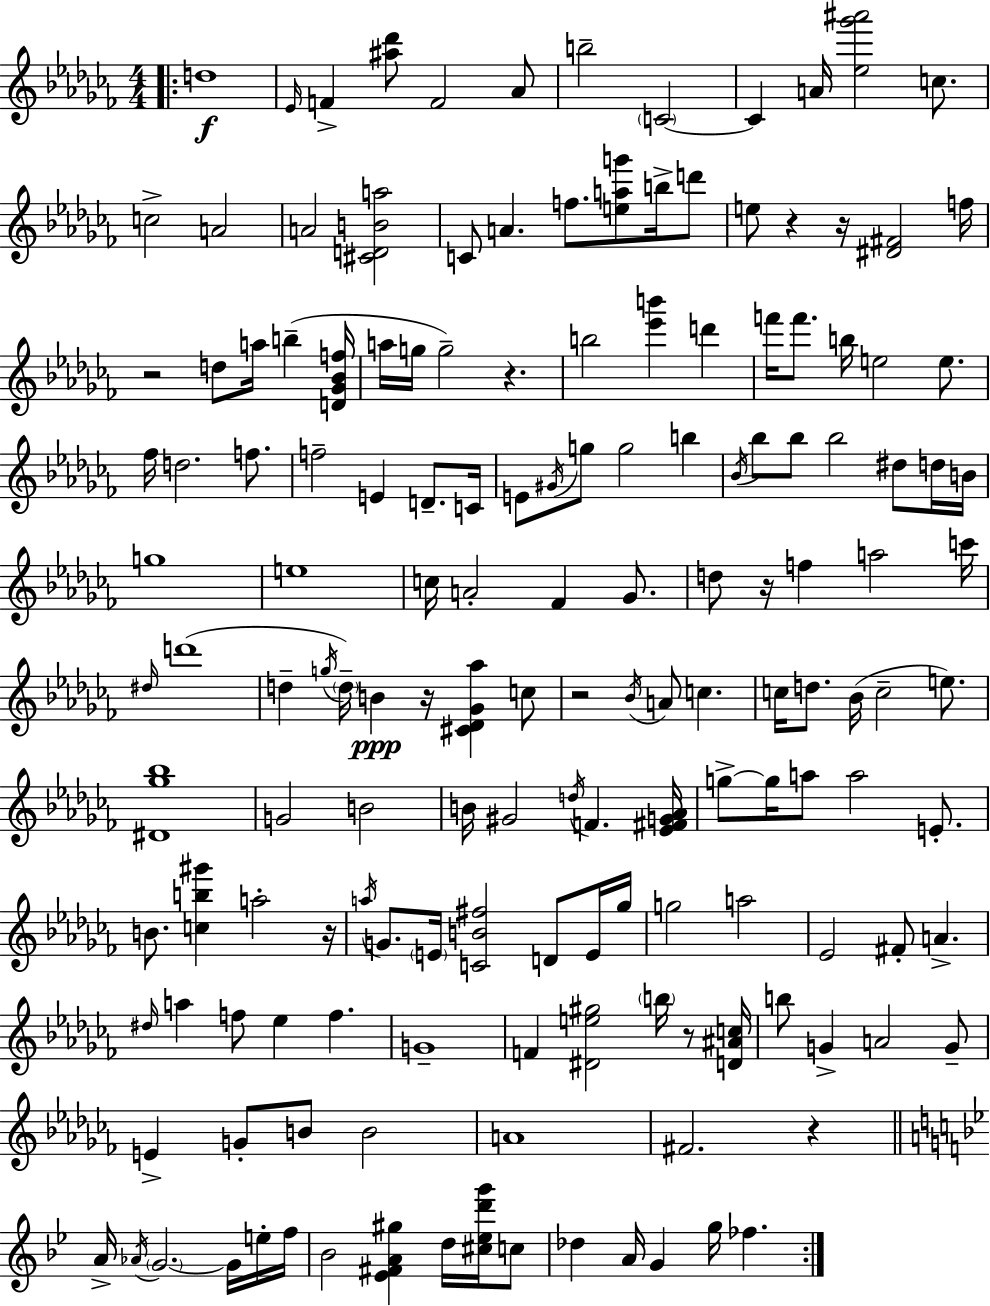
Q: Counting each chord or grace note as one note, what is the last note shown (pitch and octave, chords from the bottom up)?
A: Fb5